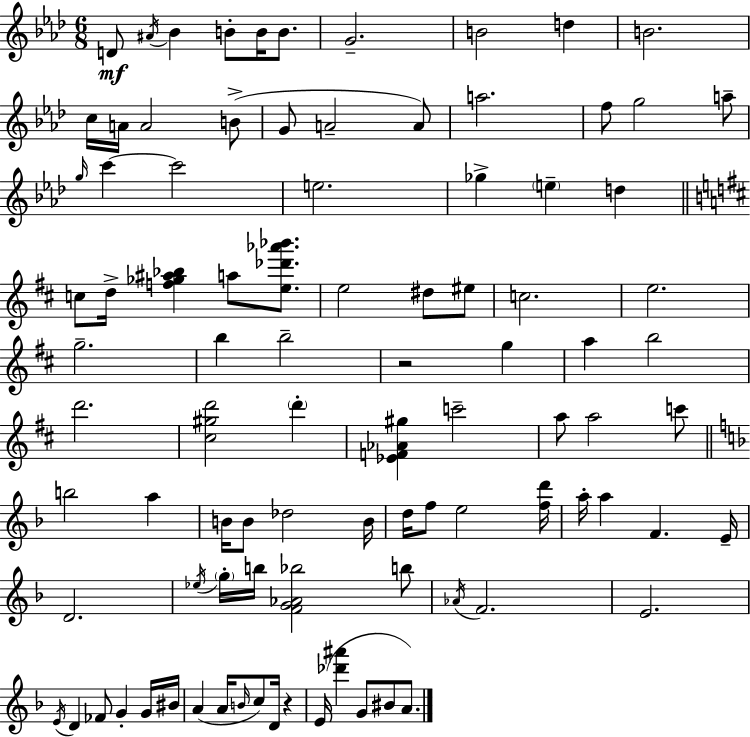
D4/e {A#4/s} Bb4/q B4/e B4/s B4/e. G4/h. B4/h D5/q B4/h. C5/s A4/s A4/h B4/e G4/e A4/h A4/e A5/h. F5/e G5/h A5/e {G5/s} C6/q C6/h E5/h. Gb5/q E5/q D5/q C5/e D5/s [F5,Gb5,A#5,Bb5]/q A5/e [E5,Db6,Ab6,Bb6]/e. E5/h D#5/e E#5/e C5/h. E5/h. G5/h. B5/q B5/h R/h G5/q A5/q B5/h D6/h. [C#5,G#5,D6]/h D6/q [Eb4,F4,Ab4,G#5]/q C6/h A5/e A5/h C6/e B5/h A5/q B4/s B4/e Db5/h B4/s D5/s F5/e E5/h [F5,D6]/s A5/s A5/q F4/q. E4/s D4/h. {Eb5/s} G5/s B5/s [F4,G4,Ab4,Bb5]/h B5/e {Ab4/s} F4/h. E4/h. {E4/s} D4/q Fb4/e G4/q G4/s B#4/s A4/q A4/s {B4/s} C5/e D4/s R/q E4/s [Db6,A#6]/q G4/e B#4/e A4/e.